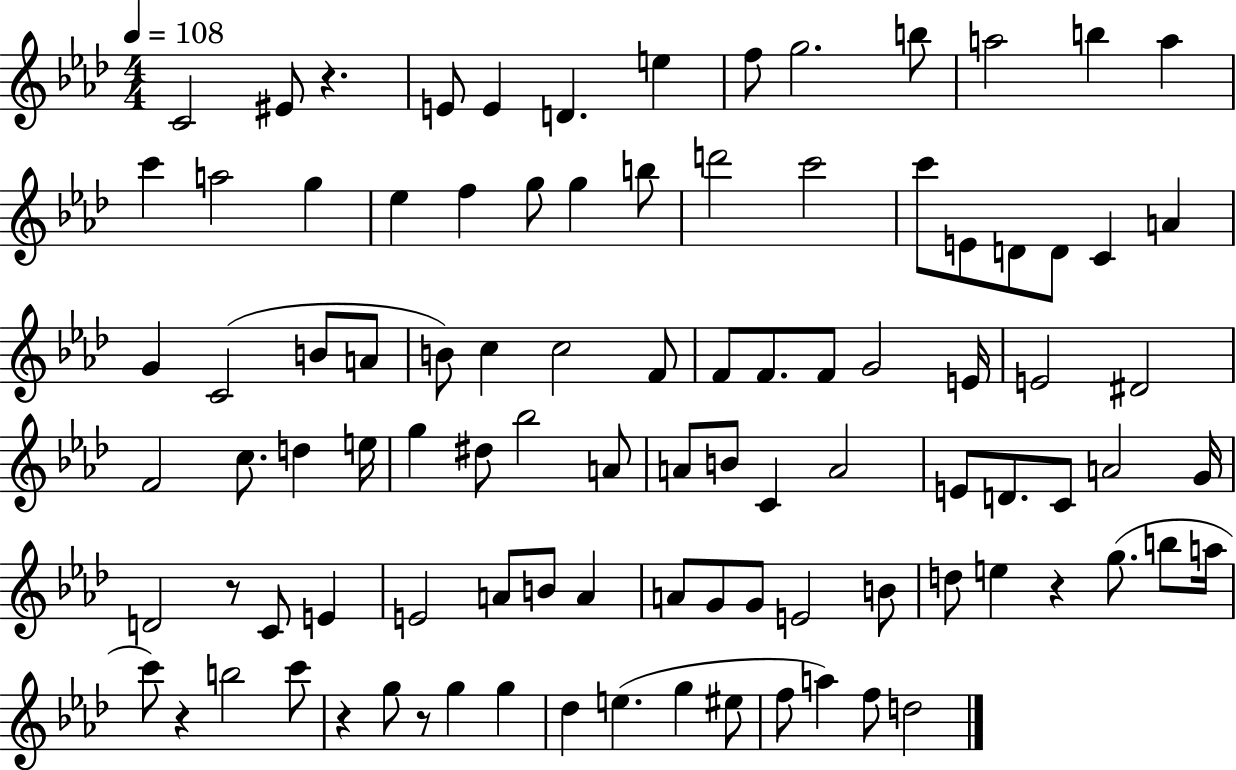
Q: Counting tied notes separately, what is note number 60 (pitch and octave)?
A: G4